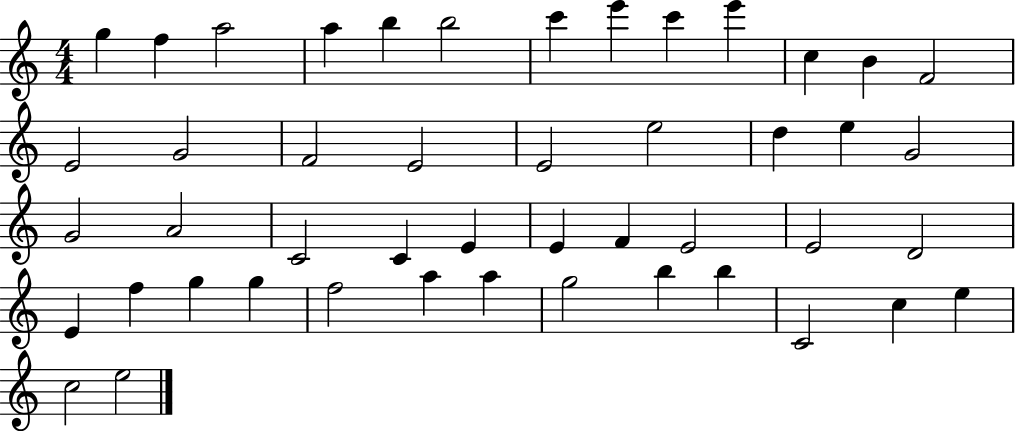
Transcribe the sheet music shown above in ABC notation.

X:1
T:
M:4/4
L:1/8
K:C
g2 f2 a4 | a2 b2 b4 | c'2 e'2 c'2 e'2 | c2 B2 F4 |
E4 G4 | F4 E4 | E4 e4 | d2 e2 G4 |
G4 A4 | C4 C2 E2 | E2 F2 E4 | E4 D4 |
E2 f2 g2 g2 | f4 a2 a2 | g4 b2 b2 | C4 c2 e2 |
c4 e4 |]